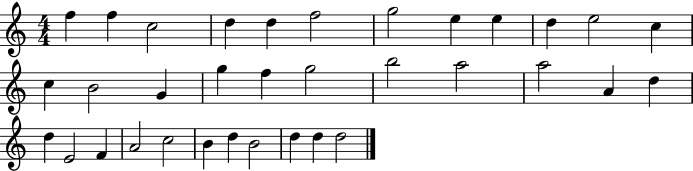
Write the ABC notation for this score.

X:1
T:
M:4/4
L:1/8
K:C
f2 f2 c4 | d2 d2 f4 | g4 e2 e2 | d2 e4 c2 |
c2 B4 G2 | g2 f2 g4 | b4 a4 | a4 A2 d2 |
d2 E4 F2 | A4 c4 | B2 d2 B4 | d2 d2 d4 |]